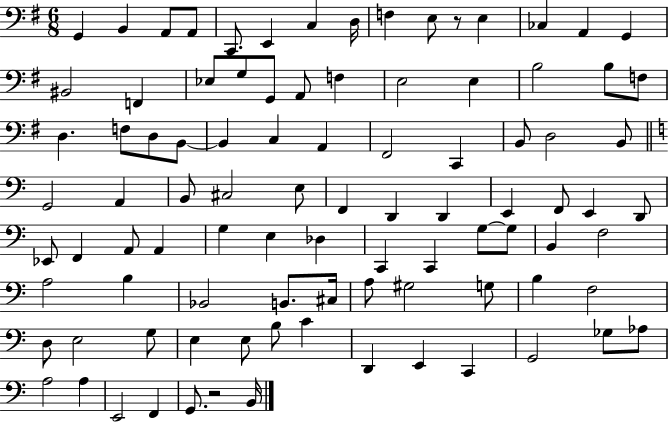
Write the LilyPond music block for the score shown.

{
  \clef bass
  \numericTimeSignature
  \time 6/8
  \key g \major
  g,4 b,4 a,8 a,8 | c,8. e,4 c4 d16 | f4 e8 r8 e4 | ces4 a,4 g,4 | \break bis,2 f,4 | ees8 g8 g,8 a,8 f4 | e2 e4 | b2 b8 f8 | \break d4. f8 d8 b,8~ | b,4 c4 a,4 | fis,2 c,4 | b,8 d2 b,8 | \break \bar "||" \break \key a \minor g,2 a,4 | b,8 cis2 e8 | f,4 d,4 d,4 | e,4 f,8 e,4 d,8 | \break ees,8 f,4 a,8 a,4 | g4 e4 des4 | c,4 c,4 g8~ g8 | b,4 f2 | \break a2 b4 | bes,2 b,8. cis16 | a8 gis2 g8 | b4 f2 | \break d8 e2 g8 | e4 e8 b8 c'4 | d,4 e,4 c,4 | g,2 ges8 aes8 | \break a2 a4 | e,2 f,4 | g,8. r2 b,16 | \bar "|."
}